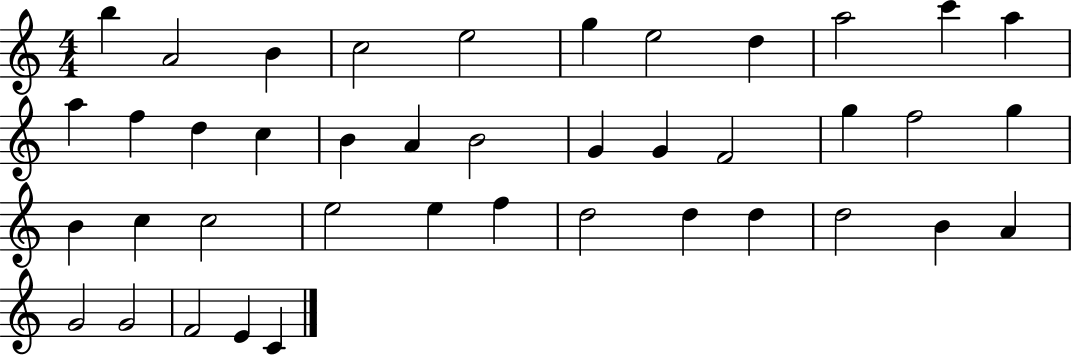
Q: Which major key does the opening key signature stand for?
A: C major